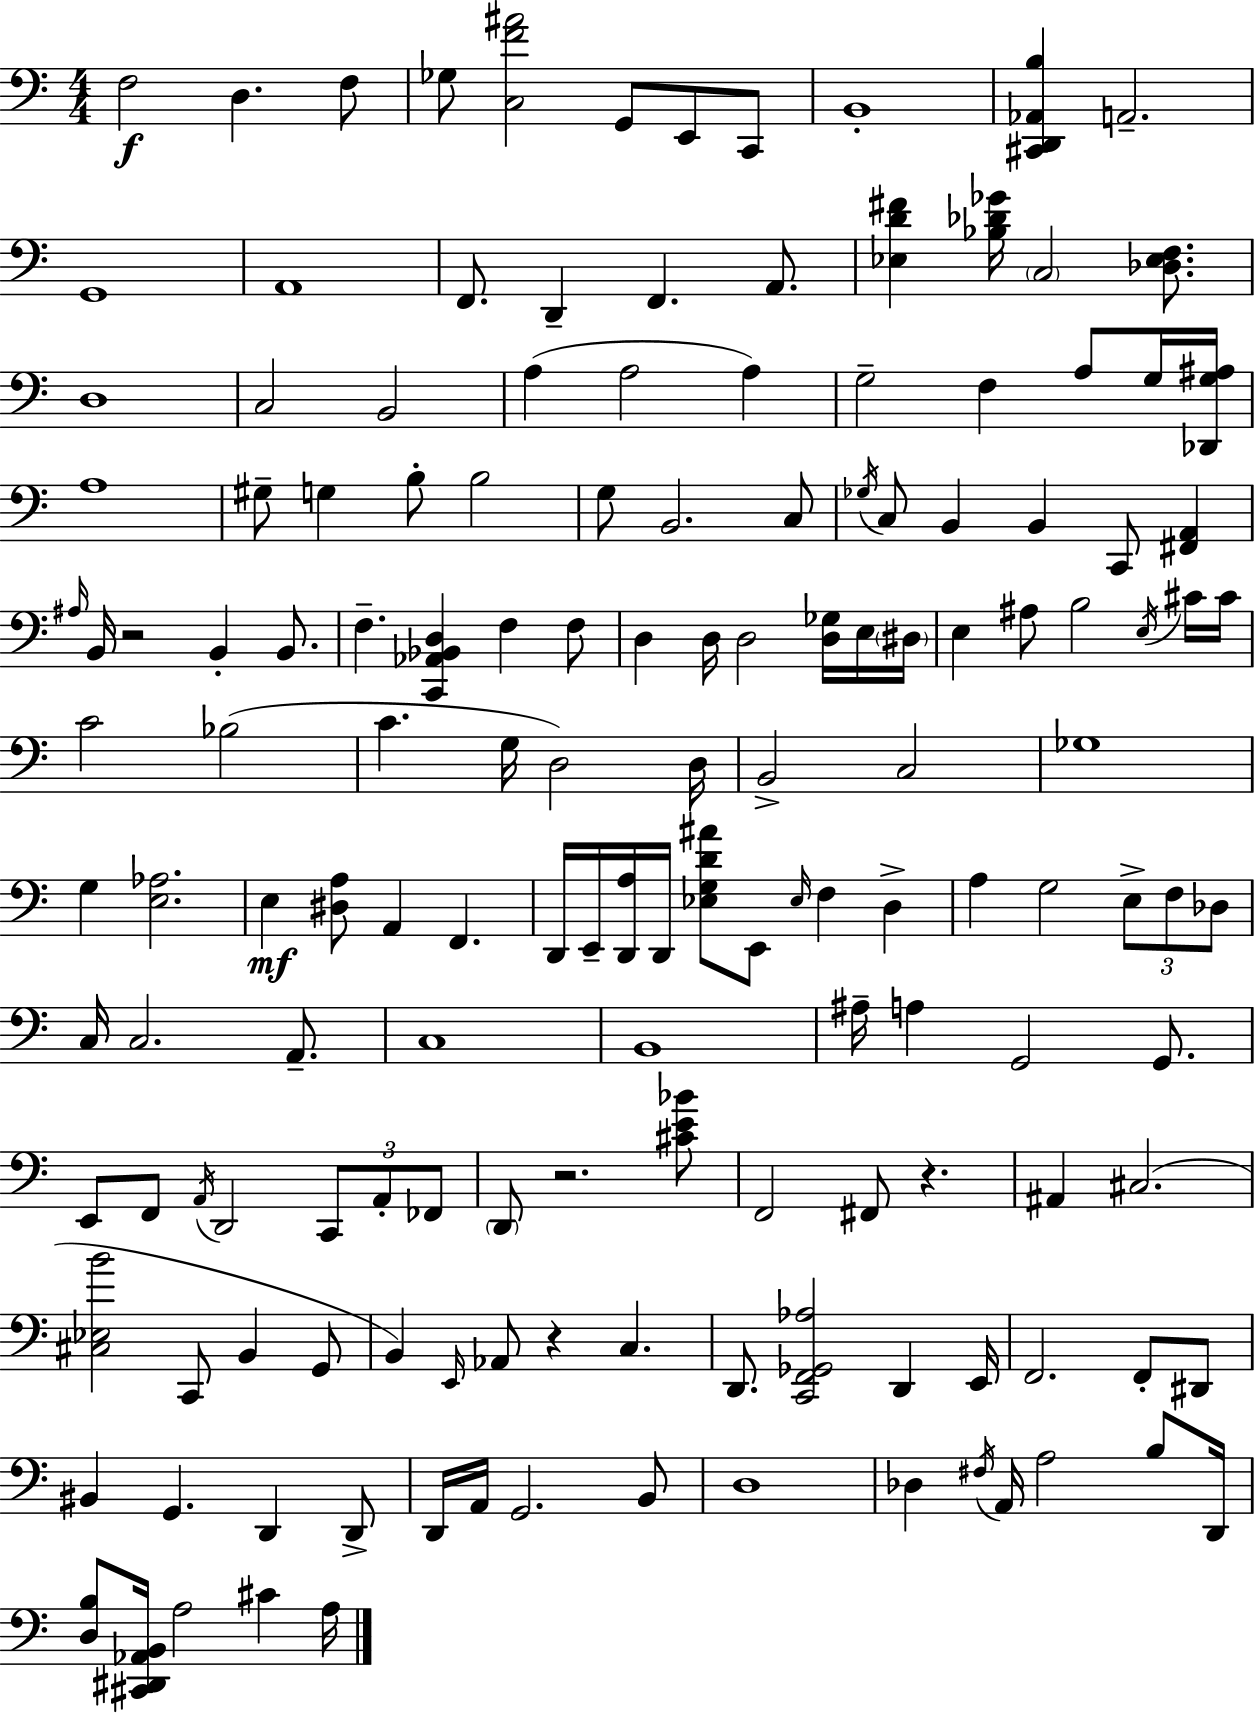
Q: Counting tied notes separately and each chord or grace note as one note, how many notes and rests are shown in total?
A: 156